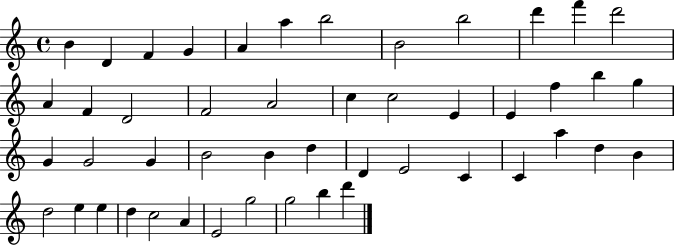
B4/q D4/q F4/q G4/q A4/q A5/q B5/h B4/h B5/h D6/q F6/q D6/h A4/q F4/q D4/h F4/h A4/h C5/q C5/h E4/q E4/q F5/q B5/q G5/q G4/q G4/h G4/q B4/h B4/q D5/q D4/q E4/h C4/q C4/q A5/q D5/q B4/q D5/h E5/q E5/q D5/q C5/h A4/q E4/h G5/h G5/h B5/q D6/q